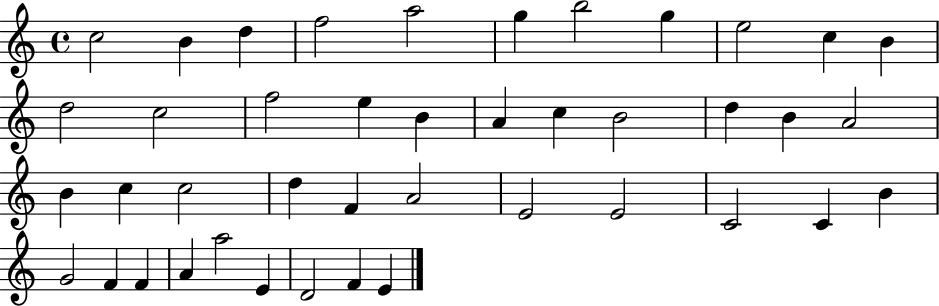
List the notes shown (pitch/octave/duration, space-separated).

C5/h B4/q D5/q F5/h A5/h G5/q B5/h G5/q E5/h C5/q B4/q D5/h C5/h F5/h E5/q B4/q A4/q C5/q B4/h D5/q B4/q A4/h B4/q C5/q C5/h D5/q F4/q A4/h E4/h E4/h C4/h C4/q B4/q G4/h F4/q F4/q A4/q A5/h E4/q D4/h F4/q E4/q